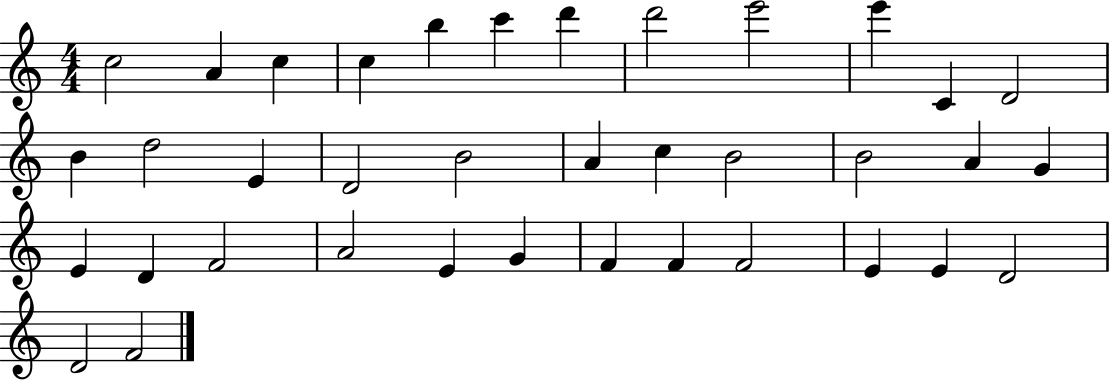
X:1
T:
M:4/4
L:1/8
K:C
c4 A2 c2 | c2 b2 c'2 d'2 | d'4 e'4 | e'2 C2 D4 |
B2 d4 E2 | D4 B4 | A2 c2 B4 | B4 A2 G2 |
E2 D2 F4 | A4 E2 G2 | F2 F2 F4 | E2 E2 D4 |
D4 F4 |]